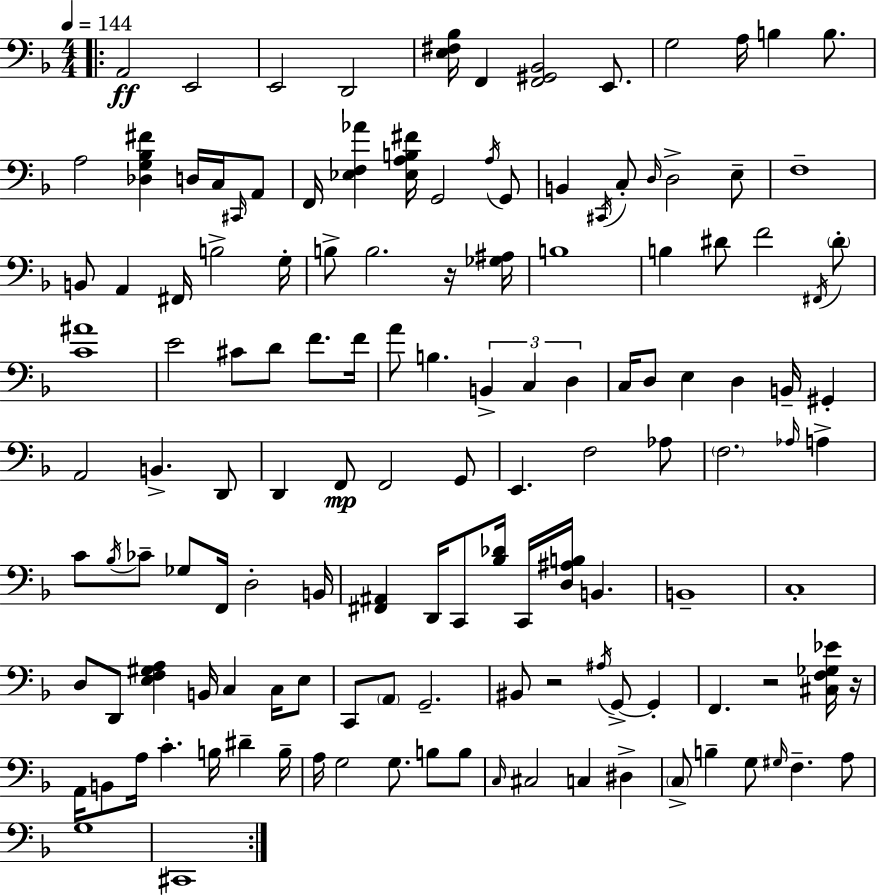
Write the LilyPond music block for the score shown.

{
  \clef bass
  \numericTimeSignature
  \time 4/4
  \key d \minor
  \tempo 4 = 144
  \repeat volta 2 { \bar ".|:" a,2\ff e,2 | e,2 d,2 | <e fis bes>16 f,4 <f, gis, bes,>2 e,8. | g2 a16 b4 b8. | \break a2 <des g bes fis'>4 d16 c16 \grace { cis,16 } a,8 | f,16 <ees f aes'>4 <ees a b fis'>16 g,2 \acciaccatura { a16 } g,8 | b,4 \acciaccatura { cis,16 } c8-. \grace { d16 } d2-> e8-- | f1-- | \break b,8 a,4 fis,16 b2-> g16-. | b8-> b2. r16 <ges ais>16 | b1 | b4 dis'8 f'2 \acciaccatura { fis,16 } \parenthesize dis'8-. | \break <c' ais'>1 | e'2 cis'8 d'8 f'8. f'16 | a'8 b4. \tuplet 3/2 { b,4-> c4 d4 } | c16 d8 e4 d4 b,16-- gis,4-. | \break a,2 b,4.-> d,8 | d,4 f,8\mp f,2 g,8 | e,4. f2 aes8 | \parenthesize f2. \grace { aes16 } a4-> | \break c'8 \acciaccatura { bes16 } ces'8-- ges8 f,16 d2-. b,16 | <fis, ais,>4 d,16 c,8 <bes des'>16 c,16 <d ais b>16 b,4. | b,1-- | c1-. | \break d8 d,8 <e f gis a>4 b,16 c4 c16 e8 | c,8 \parenthesize a,8 g,2.-- | bis,8 r2 \acciaccatura { ais16 } g,8->~ g,4-. | f,4. r2 <cis f ges ees'>16 r16 | \break a,16 b,8 a16 c'4.-. b16 dis'4-- b16-- | a16 g2 g8. b8 b8 | \grace { c16 } cis2 c4 dis4-> | \parenthesize c8-> b4-- g8 \grace { gis16 } f4.-- a8 | \break g1 | cis,1 | }
}